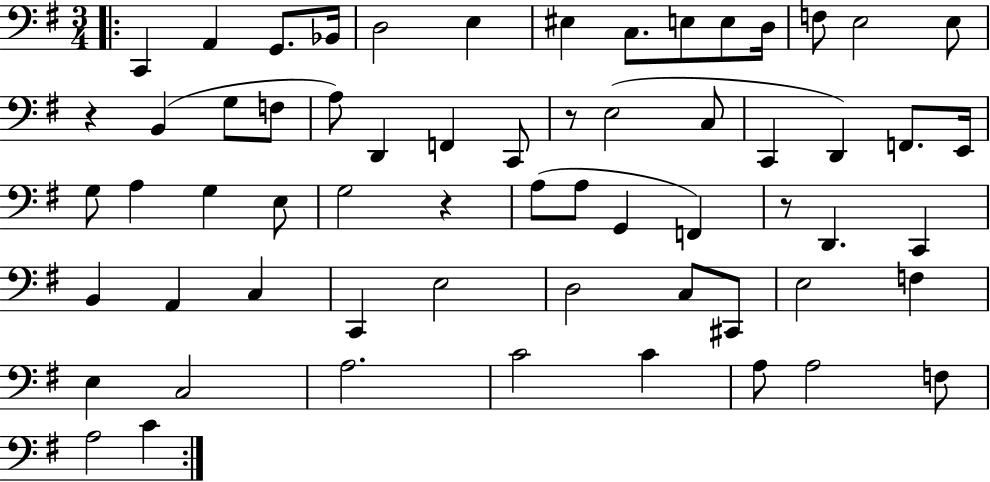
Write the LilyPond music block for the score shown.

{
  \clef bass
  \numericTimeSignature
  \time 3/4
  \key g \major
  \repeat volta 2 { \bar ".|:" c,4 a,4 g,8. bes,16 | d2 e4 | eis4 c8. e8 e8 d16 | f8 e2 e8 | \break r4 b,4( g8 f8 | a8) d,4 f,4 c,8 | r8 e2( c8 | c,4 d,4) f,8. e,16 | \break g8 a4 g4 e8 | g2 r4 | a8( a8 g,4 f,4) | r8 d,4. c,4 | \break b,4 a,4 c4 | c,4 e2 | d2 c8 cis,8 | e2 f4 | \break e4 c2 | a2. | c'2 c'4 | a8 a2 f8 | \break a2 c'4 | }
}